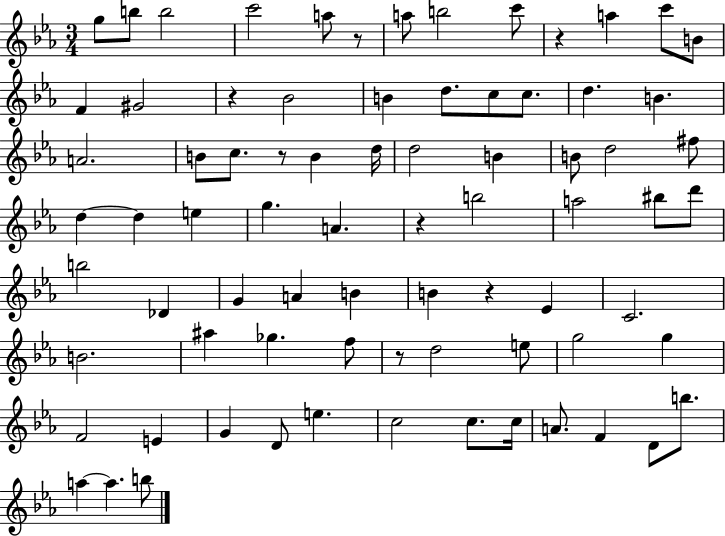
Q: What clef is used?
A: treble